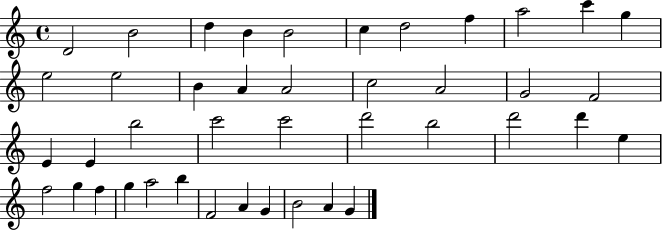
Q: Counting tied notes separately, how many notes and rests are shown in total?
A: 42